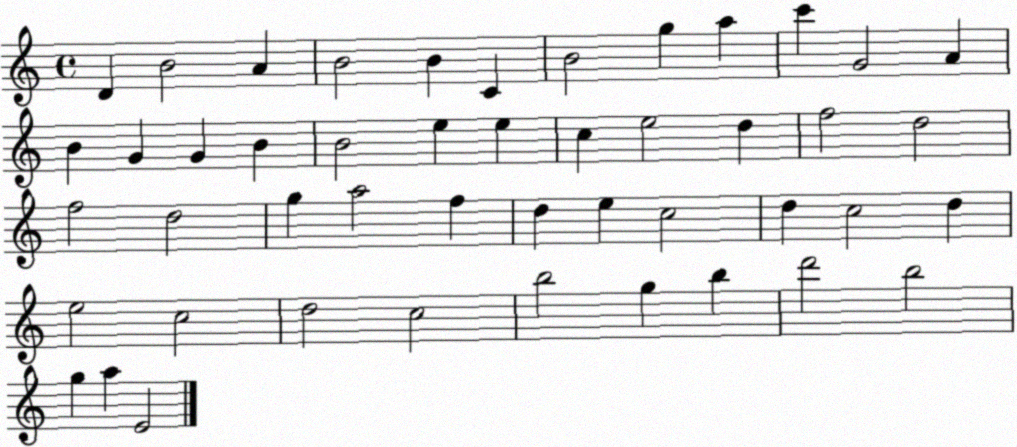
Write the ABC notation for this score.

X:1
T:
M:C
L:1/8
K:C
D2 B4 A2 | B4 B2 C2 | B4 g2 a2 | c'2 G4 A2 |
B2 G2 G2 B2 | B4 e2 e2 | c2 e4 d2 | f4 d4 |
f4 d4 | g2 a4 f2 | d2 e2 c4 | d2 c4 d2 |
e4 c4 | d4 c4 | b4 g2 b2 | d'4 b4 |
g2 a2 E4 |]